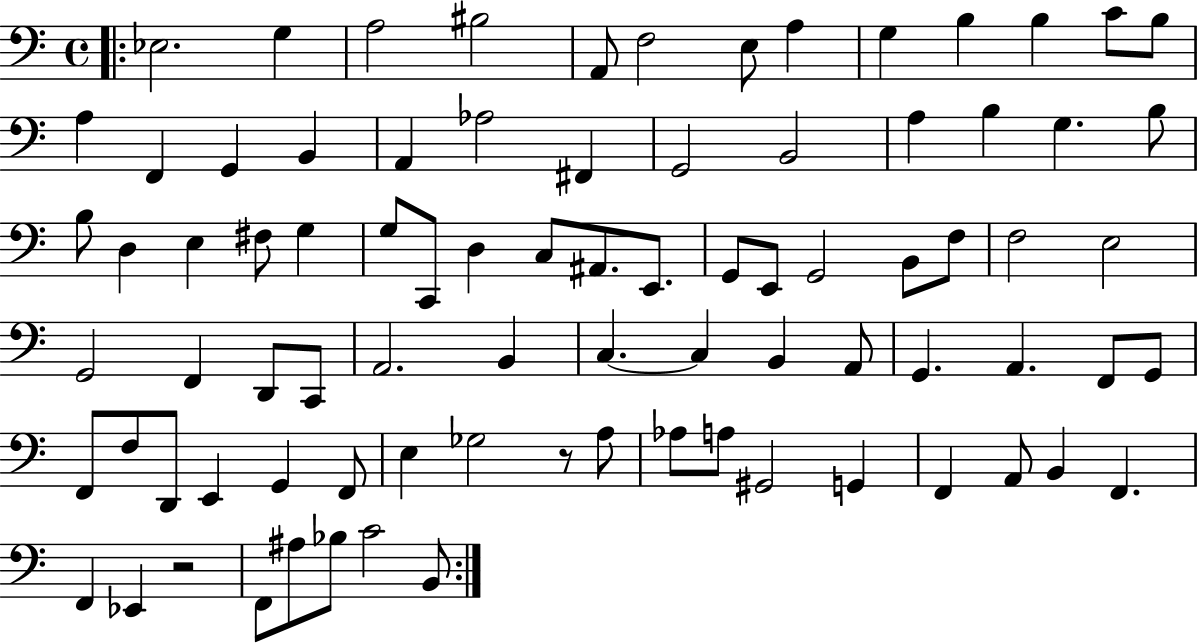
X:1
T:
M:C
L:1/8
K:C clef=bass
|: _E,6 G,2 | A,4 ^B,4 | A,, F,4 E, A,2 | G,2 B,2 B,2 C B, |
A,2 F,,2 G,,2 B,,2 | A,,2 _A,4 ^F,,2 | G,,4 B,,4 | A,2 B,2 G,3 B, |
B, D,2 E,2 ^F, G,2 | G, C,, D,2 C, ^A,,3/2 E,,3/2 | G,, E,, G,,4 B,, F, | F,4 E,4 |
G,,4 F,,2 D,, C,, | A,,6 B,,2 | C,3- C,2 B,,2 A,, | G,,3 A,,3 F,, G,, |
F,, F, D,, E,,2 G,,2 F,, | E,2 _G,4 z A, | _A, =A, ^G,,4 =G,,2 | F,,2 A,, B,,2 F,,3 |
F,,2 _E,,2 z4 | F,, ^A, _B, C4 =B,, :|